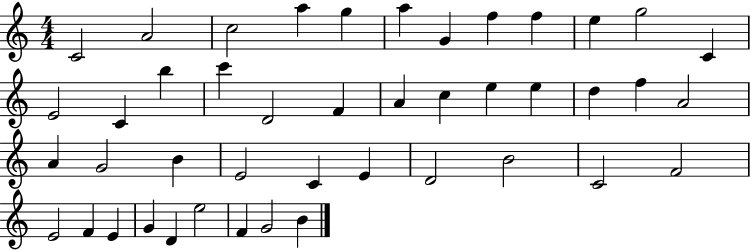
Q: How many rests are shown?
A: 0